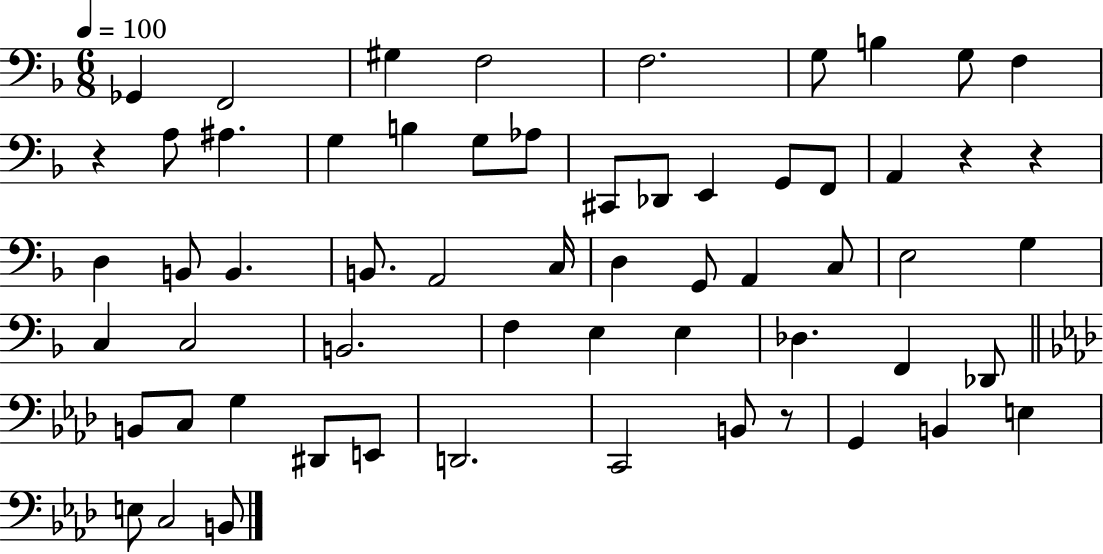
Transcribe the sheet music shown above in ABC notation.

X:1
T:
M:6/8
L:1/8
Q:1/4=100
K:F clef=bass
_G,,2 F,,4 | ^G,2 F,4 | F,6 | G, =B,2 G, F,2 |
z2 A, ^A,3 | G,2 =B,2 G, _A, | ^C,, _D,, E,,2 G,, F,, | A,,2 z2 z2 |
D,2 =B,, =B,,3 | =B,,3/2 A,,4 C,/2 | D,2 G,, A,,2 C, | E,4 G,2 |
C,2 C,4 | =B,,6 | F,2 E,2 E,2 | _D,3 F,,2 _D,, ||
K:Fm clef=bass
=B,, C, G,2 ^D,, =E,, | =D,,6 | C,,4 =B,, z | G,,2 =B,,2 =E,2 |
=E, C,4 =B,, |]